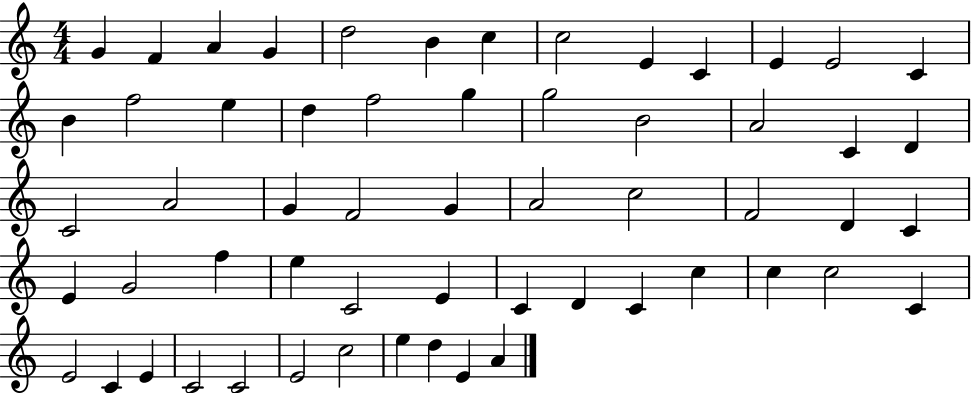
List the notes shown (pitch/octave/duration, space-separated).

G4/q F4/q A4/q G4/q D5/h B4/q C5/q C5/h E4/q C4/q E4/q E4/h C4/q B4/q F5/h E5/q D5/q F5/h G5/q G5/h B4/h A4/h C4/q D4/q C4/h A4/h G4/q F4/h G4/q A4/h C5/h F4/h D4/q C4/q E4/q G4/h F5/q E5/q C4/h E4/q C4/q D4/q C4/q C5/q C5/q C5/h C4/q E4/h C4/q E4/q C4/h C4/h E4/h C5/h E5/q D5/q E4/q A4/q